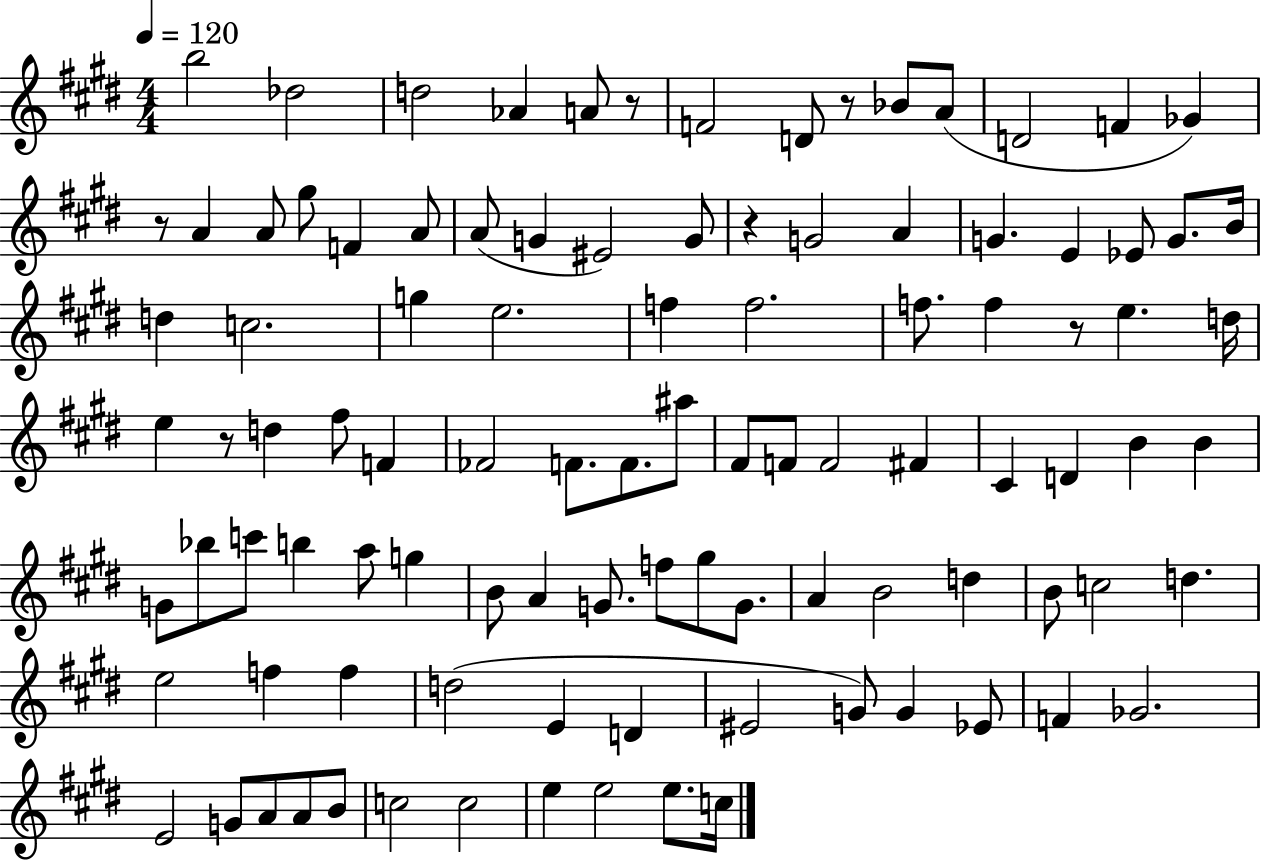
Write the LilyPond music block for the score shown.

{
  \clef treble
  \numericTimeSignature
  \time 4/4
  \key e \major
  \tempo 4 = 120
  b''2 des''2 | d''2 aes'4 a'8 r8 | f'2 d'8 r8 bes'8 a'8( | d'2 f'4 ges'4) | \break r8 a'4 a'8 gis''8 f'4 a'8 | a'8( g'4 eis'2) g'8 | r4 g'2 a'4 | g'4. e'4 ees'8 g'8. b'16 | \break d''4 c''2. | g''4 e''2. | f''4 f''2. | f''8. f''4 r8 e''4. d''16 | \break e''4 r8 d''4 fis''8 f'4 | fes'2 f'8. f'8. ais''8 | fis'8 f'8 f'2 fis'4 | cis'4 d'4 b'4 b'4 | \break g'8 bes''8 c'''8 b''4 a''8 g''4 | b'8 a'4 g'8. f''8 gis''8 g'8. | a'4 b'2 d''4 | b'8 c''2 d''4. | \break e''2 f''4 f''4 | d''2( e'4 d'4 | eis'2 g'8) g'4 ees'8 | f'4 ges'2. | \break e'2 g'8 a'8 a'8 b'8 | c''2 c''2 | e''4 e''2 e''8. c''16 | \bar "|."
}